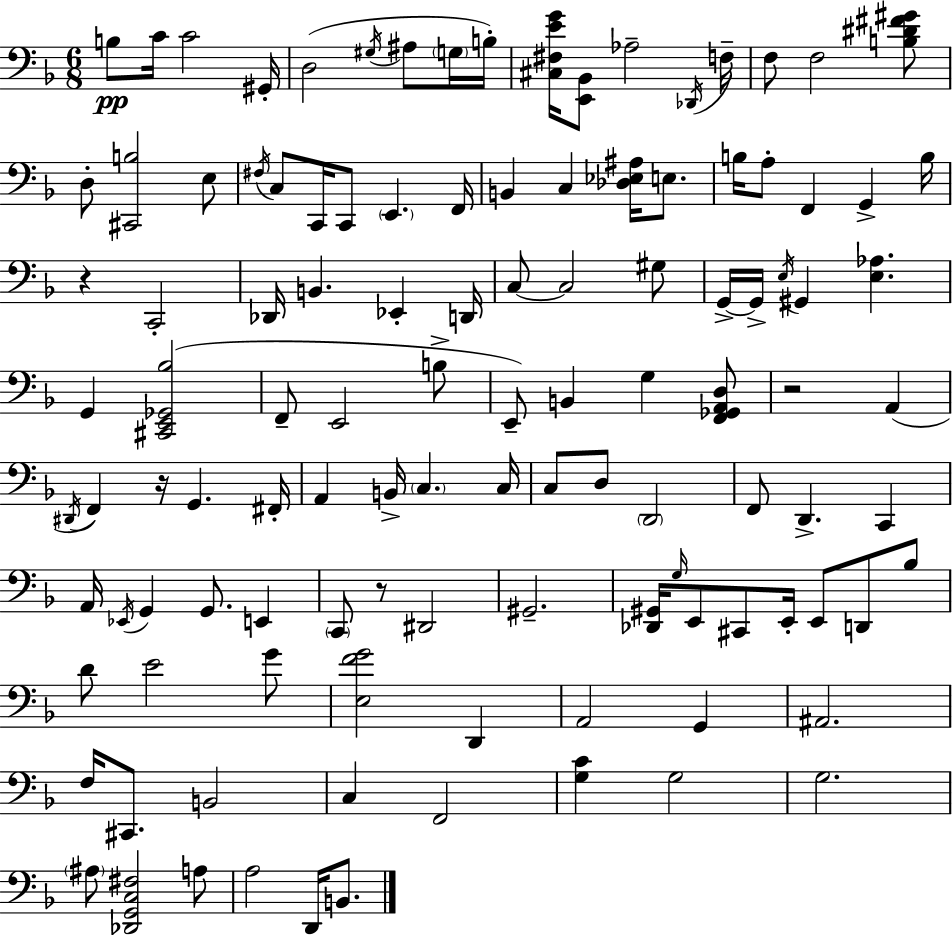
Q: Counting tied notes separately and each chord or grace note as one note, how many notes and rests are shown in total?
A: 114